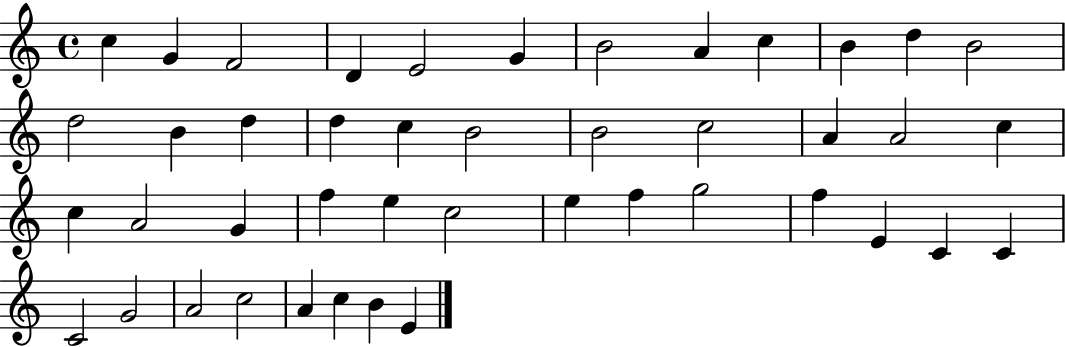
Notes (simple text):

C5/q G4/q F4/h D4/q E4/h G4/q B4/h A4/q C5/q B4/q D5/q B4/h D5/h B4/q D5/q D5/q C5/q B4/h B4/h C5/h A4/q A4/h C5/q C5/q A4/h G4/q F5/q E5/q C5/h E5/q F5/q G5/h F5/q E4/q C4/q C4/q C4/h G4/h A4/h C5/h A4/q C5/q B4/q E4/q